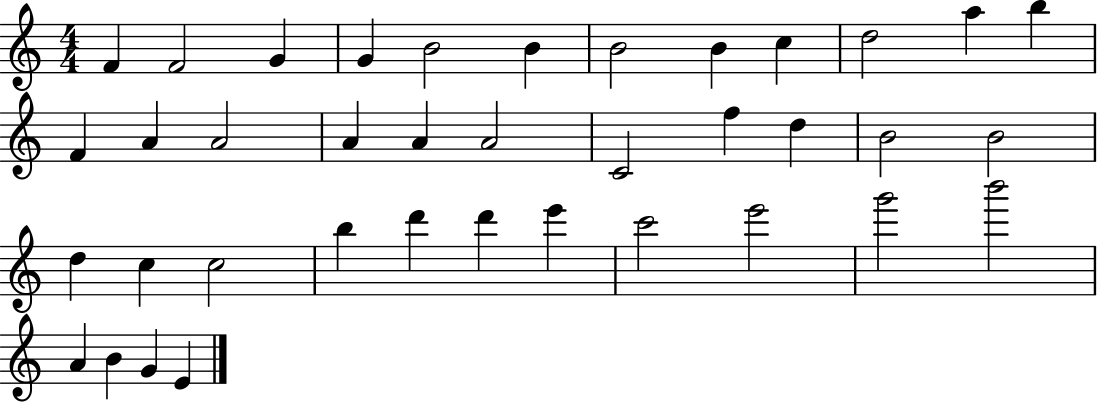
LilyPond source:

{
  \clef treble
  \numericTimeSignature
  \time 4/4
  \key c \major
  f'4 f'2 g'4 | g'4 b'2 b'4 | b'2 b'4 c''4 | d''2 a''4 b''4 | \break f'4 a'4 a'2 | a'4 a'4 a'2 | c'2 f''4 d''4 | b'2 b'2 | \break d''4 c''4 c''2 | b''4 d'''4 d'''4 e'''4 | c'''2 e'''2 | g'''2 b'''2 | \break a'4 b'4 g'4 e'4 | \bar "|."
}